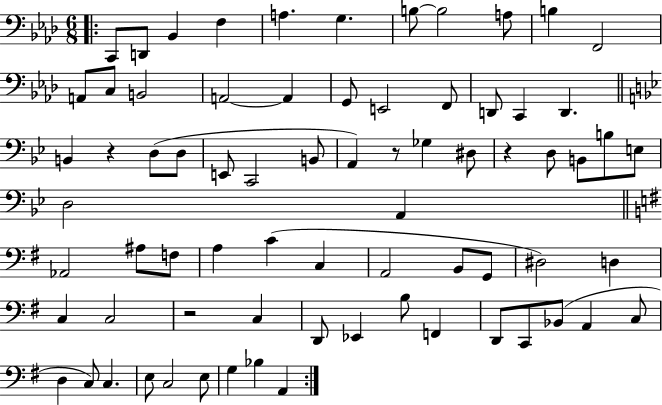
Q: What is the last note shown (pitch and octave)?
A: A2